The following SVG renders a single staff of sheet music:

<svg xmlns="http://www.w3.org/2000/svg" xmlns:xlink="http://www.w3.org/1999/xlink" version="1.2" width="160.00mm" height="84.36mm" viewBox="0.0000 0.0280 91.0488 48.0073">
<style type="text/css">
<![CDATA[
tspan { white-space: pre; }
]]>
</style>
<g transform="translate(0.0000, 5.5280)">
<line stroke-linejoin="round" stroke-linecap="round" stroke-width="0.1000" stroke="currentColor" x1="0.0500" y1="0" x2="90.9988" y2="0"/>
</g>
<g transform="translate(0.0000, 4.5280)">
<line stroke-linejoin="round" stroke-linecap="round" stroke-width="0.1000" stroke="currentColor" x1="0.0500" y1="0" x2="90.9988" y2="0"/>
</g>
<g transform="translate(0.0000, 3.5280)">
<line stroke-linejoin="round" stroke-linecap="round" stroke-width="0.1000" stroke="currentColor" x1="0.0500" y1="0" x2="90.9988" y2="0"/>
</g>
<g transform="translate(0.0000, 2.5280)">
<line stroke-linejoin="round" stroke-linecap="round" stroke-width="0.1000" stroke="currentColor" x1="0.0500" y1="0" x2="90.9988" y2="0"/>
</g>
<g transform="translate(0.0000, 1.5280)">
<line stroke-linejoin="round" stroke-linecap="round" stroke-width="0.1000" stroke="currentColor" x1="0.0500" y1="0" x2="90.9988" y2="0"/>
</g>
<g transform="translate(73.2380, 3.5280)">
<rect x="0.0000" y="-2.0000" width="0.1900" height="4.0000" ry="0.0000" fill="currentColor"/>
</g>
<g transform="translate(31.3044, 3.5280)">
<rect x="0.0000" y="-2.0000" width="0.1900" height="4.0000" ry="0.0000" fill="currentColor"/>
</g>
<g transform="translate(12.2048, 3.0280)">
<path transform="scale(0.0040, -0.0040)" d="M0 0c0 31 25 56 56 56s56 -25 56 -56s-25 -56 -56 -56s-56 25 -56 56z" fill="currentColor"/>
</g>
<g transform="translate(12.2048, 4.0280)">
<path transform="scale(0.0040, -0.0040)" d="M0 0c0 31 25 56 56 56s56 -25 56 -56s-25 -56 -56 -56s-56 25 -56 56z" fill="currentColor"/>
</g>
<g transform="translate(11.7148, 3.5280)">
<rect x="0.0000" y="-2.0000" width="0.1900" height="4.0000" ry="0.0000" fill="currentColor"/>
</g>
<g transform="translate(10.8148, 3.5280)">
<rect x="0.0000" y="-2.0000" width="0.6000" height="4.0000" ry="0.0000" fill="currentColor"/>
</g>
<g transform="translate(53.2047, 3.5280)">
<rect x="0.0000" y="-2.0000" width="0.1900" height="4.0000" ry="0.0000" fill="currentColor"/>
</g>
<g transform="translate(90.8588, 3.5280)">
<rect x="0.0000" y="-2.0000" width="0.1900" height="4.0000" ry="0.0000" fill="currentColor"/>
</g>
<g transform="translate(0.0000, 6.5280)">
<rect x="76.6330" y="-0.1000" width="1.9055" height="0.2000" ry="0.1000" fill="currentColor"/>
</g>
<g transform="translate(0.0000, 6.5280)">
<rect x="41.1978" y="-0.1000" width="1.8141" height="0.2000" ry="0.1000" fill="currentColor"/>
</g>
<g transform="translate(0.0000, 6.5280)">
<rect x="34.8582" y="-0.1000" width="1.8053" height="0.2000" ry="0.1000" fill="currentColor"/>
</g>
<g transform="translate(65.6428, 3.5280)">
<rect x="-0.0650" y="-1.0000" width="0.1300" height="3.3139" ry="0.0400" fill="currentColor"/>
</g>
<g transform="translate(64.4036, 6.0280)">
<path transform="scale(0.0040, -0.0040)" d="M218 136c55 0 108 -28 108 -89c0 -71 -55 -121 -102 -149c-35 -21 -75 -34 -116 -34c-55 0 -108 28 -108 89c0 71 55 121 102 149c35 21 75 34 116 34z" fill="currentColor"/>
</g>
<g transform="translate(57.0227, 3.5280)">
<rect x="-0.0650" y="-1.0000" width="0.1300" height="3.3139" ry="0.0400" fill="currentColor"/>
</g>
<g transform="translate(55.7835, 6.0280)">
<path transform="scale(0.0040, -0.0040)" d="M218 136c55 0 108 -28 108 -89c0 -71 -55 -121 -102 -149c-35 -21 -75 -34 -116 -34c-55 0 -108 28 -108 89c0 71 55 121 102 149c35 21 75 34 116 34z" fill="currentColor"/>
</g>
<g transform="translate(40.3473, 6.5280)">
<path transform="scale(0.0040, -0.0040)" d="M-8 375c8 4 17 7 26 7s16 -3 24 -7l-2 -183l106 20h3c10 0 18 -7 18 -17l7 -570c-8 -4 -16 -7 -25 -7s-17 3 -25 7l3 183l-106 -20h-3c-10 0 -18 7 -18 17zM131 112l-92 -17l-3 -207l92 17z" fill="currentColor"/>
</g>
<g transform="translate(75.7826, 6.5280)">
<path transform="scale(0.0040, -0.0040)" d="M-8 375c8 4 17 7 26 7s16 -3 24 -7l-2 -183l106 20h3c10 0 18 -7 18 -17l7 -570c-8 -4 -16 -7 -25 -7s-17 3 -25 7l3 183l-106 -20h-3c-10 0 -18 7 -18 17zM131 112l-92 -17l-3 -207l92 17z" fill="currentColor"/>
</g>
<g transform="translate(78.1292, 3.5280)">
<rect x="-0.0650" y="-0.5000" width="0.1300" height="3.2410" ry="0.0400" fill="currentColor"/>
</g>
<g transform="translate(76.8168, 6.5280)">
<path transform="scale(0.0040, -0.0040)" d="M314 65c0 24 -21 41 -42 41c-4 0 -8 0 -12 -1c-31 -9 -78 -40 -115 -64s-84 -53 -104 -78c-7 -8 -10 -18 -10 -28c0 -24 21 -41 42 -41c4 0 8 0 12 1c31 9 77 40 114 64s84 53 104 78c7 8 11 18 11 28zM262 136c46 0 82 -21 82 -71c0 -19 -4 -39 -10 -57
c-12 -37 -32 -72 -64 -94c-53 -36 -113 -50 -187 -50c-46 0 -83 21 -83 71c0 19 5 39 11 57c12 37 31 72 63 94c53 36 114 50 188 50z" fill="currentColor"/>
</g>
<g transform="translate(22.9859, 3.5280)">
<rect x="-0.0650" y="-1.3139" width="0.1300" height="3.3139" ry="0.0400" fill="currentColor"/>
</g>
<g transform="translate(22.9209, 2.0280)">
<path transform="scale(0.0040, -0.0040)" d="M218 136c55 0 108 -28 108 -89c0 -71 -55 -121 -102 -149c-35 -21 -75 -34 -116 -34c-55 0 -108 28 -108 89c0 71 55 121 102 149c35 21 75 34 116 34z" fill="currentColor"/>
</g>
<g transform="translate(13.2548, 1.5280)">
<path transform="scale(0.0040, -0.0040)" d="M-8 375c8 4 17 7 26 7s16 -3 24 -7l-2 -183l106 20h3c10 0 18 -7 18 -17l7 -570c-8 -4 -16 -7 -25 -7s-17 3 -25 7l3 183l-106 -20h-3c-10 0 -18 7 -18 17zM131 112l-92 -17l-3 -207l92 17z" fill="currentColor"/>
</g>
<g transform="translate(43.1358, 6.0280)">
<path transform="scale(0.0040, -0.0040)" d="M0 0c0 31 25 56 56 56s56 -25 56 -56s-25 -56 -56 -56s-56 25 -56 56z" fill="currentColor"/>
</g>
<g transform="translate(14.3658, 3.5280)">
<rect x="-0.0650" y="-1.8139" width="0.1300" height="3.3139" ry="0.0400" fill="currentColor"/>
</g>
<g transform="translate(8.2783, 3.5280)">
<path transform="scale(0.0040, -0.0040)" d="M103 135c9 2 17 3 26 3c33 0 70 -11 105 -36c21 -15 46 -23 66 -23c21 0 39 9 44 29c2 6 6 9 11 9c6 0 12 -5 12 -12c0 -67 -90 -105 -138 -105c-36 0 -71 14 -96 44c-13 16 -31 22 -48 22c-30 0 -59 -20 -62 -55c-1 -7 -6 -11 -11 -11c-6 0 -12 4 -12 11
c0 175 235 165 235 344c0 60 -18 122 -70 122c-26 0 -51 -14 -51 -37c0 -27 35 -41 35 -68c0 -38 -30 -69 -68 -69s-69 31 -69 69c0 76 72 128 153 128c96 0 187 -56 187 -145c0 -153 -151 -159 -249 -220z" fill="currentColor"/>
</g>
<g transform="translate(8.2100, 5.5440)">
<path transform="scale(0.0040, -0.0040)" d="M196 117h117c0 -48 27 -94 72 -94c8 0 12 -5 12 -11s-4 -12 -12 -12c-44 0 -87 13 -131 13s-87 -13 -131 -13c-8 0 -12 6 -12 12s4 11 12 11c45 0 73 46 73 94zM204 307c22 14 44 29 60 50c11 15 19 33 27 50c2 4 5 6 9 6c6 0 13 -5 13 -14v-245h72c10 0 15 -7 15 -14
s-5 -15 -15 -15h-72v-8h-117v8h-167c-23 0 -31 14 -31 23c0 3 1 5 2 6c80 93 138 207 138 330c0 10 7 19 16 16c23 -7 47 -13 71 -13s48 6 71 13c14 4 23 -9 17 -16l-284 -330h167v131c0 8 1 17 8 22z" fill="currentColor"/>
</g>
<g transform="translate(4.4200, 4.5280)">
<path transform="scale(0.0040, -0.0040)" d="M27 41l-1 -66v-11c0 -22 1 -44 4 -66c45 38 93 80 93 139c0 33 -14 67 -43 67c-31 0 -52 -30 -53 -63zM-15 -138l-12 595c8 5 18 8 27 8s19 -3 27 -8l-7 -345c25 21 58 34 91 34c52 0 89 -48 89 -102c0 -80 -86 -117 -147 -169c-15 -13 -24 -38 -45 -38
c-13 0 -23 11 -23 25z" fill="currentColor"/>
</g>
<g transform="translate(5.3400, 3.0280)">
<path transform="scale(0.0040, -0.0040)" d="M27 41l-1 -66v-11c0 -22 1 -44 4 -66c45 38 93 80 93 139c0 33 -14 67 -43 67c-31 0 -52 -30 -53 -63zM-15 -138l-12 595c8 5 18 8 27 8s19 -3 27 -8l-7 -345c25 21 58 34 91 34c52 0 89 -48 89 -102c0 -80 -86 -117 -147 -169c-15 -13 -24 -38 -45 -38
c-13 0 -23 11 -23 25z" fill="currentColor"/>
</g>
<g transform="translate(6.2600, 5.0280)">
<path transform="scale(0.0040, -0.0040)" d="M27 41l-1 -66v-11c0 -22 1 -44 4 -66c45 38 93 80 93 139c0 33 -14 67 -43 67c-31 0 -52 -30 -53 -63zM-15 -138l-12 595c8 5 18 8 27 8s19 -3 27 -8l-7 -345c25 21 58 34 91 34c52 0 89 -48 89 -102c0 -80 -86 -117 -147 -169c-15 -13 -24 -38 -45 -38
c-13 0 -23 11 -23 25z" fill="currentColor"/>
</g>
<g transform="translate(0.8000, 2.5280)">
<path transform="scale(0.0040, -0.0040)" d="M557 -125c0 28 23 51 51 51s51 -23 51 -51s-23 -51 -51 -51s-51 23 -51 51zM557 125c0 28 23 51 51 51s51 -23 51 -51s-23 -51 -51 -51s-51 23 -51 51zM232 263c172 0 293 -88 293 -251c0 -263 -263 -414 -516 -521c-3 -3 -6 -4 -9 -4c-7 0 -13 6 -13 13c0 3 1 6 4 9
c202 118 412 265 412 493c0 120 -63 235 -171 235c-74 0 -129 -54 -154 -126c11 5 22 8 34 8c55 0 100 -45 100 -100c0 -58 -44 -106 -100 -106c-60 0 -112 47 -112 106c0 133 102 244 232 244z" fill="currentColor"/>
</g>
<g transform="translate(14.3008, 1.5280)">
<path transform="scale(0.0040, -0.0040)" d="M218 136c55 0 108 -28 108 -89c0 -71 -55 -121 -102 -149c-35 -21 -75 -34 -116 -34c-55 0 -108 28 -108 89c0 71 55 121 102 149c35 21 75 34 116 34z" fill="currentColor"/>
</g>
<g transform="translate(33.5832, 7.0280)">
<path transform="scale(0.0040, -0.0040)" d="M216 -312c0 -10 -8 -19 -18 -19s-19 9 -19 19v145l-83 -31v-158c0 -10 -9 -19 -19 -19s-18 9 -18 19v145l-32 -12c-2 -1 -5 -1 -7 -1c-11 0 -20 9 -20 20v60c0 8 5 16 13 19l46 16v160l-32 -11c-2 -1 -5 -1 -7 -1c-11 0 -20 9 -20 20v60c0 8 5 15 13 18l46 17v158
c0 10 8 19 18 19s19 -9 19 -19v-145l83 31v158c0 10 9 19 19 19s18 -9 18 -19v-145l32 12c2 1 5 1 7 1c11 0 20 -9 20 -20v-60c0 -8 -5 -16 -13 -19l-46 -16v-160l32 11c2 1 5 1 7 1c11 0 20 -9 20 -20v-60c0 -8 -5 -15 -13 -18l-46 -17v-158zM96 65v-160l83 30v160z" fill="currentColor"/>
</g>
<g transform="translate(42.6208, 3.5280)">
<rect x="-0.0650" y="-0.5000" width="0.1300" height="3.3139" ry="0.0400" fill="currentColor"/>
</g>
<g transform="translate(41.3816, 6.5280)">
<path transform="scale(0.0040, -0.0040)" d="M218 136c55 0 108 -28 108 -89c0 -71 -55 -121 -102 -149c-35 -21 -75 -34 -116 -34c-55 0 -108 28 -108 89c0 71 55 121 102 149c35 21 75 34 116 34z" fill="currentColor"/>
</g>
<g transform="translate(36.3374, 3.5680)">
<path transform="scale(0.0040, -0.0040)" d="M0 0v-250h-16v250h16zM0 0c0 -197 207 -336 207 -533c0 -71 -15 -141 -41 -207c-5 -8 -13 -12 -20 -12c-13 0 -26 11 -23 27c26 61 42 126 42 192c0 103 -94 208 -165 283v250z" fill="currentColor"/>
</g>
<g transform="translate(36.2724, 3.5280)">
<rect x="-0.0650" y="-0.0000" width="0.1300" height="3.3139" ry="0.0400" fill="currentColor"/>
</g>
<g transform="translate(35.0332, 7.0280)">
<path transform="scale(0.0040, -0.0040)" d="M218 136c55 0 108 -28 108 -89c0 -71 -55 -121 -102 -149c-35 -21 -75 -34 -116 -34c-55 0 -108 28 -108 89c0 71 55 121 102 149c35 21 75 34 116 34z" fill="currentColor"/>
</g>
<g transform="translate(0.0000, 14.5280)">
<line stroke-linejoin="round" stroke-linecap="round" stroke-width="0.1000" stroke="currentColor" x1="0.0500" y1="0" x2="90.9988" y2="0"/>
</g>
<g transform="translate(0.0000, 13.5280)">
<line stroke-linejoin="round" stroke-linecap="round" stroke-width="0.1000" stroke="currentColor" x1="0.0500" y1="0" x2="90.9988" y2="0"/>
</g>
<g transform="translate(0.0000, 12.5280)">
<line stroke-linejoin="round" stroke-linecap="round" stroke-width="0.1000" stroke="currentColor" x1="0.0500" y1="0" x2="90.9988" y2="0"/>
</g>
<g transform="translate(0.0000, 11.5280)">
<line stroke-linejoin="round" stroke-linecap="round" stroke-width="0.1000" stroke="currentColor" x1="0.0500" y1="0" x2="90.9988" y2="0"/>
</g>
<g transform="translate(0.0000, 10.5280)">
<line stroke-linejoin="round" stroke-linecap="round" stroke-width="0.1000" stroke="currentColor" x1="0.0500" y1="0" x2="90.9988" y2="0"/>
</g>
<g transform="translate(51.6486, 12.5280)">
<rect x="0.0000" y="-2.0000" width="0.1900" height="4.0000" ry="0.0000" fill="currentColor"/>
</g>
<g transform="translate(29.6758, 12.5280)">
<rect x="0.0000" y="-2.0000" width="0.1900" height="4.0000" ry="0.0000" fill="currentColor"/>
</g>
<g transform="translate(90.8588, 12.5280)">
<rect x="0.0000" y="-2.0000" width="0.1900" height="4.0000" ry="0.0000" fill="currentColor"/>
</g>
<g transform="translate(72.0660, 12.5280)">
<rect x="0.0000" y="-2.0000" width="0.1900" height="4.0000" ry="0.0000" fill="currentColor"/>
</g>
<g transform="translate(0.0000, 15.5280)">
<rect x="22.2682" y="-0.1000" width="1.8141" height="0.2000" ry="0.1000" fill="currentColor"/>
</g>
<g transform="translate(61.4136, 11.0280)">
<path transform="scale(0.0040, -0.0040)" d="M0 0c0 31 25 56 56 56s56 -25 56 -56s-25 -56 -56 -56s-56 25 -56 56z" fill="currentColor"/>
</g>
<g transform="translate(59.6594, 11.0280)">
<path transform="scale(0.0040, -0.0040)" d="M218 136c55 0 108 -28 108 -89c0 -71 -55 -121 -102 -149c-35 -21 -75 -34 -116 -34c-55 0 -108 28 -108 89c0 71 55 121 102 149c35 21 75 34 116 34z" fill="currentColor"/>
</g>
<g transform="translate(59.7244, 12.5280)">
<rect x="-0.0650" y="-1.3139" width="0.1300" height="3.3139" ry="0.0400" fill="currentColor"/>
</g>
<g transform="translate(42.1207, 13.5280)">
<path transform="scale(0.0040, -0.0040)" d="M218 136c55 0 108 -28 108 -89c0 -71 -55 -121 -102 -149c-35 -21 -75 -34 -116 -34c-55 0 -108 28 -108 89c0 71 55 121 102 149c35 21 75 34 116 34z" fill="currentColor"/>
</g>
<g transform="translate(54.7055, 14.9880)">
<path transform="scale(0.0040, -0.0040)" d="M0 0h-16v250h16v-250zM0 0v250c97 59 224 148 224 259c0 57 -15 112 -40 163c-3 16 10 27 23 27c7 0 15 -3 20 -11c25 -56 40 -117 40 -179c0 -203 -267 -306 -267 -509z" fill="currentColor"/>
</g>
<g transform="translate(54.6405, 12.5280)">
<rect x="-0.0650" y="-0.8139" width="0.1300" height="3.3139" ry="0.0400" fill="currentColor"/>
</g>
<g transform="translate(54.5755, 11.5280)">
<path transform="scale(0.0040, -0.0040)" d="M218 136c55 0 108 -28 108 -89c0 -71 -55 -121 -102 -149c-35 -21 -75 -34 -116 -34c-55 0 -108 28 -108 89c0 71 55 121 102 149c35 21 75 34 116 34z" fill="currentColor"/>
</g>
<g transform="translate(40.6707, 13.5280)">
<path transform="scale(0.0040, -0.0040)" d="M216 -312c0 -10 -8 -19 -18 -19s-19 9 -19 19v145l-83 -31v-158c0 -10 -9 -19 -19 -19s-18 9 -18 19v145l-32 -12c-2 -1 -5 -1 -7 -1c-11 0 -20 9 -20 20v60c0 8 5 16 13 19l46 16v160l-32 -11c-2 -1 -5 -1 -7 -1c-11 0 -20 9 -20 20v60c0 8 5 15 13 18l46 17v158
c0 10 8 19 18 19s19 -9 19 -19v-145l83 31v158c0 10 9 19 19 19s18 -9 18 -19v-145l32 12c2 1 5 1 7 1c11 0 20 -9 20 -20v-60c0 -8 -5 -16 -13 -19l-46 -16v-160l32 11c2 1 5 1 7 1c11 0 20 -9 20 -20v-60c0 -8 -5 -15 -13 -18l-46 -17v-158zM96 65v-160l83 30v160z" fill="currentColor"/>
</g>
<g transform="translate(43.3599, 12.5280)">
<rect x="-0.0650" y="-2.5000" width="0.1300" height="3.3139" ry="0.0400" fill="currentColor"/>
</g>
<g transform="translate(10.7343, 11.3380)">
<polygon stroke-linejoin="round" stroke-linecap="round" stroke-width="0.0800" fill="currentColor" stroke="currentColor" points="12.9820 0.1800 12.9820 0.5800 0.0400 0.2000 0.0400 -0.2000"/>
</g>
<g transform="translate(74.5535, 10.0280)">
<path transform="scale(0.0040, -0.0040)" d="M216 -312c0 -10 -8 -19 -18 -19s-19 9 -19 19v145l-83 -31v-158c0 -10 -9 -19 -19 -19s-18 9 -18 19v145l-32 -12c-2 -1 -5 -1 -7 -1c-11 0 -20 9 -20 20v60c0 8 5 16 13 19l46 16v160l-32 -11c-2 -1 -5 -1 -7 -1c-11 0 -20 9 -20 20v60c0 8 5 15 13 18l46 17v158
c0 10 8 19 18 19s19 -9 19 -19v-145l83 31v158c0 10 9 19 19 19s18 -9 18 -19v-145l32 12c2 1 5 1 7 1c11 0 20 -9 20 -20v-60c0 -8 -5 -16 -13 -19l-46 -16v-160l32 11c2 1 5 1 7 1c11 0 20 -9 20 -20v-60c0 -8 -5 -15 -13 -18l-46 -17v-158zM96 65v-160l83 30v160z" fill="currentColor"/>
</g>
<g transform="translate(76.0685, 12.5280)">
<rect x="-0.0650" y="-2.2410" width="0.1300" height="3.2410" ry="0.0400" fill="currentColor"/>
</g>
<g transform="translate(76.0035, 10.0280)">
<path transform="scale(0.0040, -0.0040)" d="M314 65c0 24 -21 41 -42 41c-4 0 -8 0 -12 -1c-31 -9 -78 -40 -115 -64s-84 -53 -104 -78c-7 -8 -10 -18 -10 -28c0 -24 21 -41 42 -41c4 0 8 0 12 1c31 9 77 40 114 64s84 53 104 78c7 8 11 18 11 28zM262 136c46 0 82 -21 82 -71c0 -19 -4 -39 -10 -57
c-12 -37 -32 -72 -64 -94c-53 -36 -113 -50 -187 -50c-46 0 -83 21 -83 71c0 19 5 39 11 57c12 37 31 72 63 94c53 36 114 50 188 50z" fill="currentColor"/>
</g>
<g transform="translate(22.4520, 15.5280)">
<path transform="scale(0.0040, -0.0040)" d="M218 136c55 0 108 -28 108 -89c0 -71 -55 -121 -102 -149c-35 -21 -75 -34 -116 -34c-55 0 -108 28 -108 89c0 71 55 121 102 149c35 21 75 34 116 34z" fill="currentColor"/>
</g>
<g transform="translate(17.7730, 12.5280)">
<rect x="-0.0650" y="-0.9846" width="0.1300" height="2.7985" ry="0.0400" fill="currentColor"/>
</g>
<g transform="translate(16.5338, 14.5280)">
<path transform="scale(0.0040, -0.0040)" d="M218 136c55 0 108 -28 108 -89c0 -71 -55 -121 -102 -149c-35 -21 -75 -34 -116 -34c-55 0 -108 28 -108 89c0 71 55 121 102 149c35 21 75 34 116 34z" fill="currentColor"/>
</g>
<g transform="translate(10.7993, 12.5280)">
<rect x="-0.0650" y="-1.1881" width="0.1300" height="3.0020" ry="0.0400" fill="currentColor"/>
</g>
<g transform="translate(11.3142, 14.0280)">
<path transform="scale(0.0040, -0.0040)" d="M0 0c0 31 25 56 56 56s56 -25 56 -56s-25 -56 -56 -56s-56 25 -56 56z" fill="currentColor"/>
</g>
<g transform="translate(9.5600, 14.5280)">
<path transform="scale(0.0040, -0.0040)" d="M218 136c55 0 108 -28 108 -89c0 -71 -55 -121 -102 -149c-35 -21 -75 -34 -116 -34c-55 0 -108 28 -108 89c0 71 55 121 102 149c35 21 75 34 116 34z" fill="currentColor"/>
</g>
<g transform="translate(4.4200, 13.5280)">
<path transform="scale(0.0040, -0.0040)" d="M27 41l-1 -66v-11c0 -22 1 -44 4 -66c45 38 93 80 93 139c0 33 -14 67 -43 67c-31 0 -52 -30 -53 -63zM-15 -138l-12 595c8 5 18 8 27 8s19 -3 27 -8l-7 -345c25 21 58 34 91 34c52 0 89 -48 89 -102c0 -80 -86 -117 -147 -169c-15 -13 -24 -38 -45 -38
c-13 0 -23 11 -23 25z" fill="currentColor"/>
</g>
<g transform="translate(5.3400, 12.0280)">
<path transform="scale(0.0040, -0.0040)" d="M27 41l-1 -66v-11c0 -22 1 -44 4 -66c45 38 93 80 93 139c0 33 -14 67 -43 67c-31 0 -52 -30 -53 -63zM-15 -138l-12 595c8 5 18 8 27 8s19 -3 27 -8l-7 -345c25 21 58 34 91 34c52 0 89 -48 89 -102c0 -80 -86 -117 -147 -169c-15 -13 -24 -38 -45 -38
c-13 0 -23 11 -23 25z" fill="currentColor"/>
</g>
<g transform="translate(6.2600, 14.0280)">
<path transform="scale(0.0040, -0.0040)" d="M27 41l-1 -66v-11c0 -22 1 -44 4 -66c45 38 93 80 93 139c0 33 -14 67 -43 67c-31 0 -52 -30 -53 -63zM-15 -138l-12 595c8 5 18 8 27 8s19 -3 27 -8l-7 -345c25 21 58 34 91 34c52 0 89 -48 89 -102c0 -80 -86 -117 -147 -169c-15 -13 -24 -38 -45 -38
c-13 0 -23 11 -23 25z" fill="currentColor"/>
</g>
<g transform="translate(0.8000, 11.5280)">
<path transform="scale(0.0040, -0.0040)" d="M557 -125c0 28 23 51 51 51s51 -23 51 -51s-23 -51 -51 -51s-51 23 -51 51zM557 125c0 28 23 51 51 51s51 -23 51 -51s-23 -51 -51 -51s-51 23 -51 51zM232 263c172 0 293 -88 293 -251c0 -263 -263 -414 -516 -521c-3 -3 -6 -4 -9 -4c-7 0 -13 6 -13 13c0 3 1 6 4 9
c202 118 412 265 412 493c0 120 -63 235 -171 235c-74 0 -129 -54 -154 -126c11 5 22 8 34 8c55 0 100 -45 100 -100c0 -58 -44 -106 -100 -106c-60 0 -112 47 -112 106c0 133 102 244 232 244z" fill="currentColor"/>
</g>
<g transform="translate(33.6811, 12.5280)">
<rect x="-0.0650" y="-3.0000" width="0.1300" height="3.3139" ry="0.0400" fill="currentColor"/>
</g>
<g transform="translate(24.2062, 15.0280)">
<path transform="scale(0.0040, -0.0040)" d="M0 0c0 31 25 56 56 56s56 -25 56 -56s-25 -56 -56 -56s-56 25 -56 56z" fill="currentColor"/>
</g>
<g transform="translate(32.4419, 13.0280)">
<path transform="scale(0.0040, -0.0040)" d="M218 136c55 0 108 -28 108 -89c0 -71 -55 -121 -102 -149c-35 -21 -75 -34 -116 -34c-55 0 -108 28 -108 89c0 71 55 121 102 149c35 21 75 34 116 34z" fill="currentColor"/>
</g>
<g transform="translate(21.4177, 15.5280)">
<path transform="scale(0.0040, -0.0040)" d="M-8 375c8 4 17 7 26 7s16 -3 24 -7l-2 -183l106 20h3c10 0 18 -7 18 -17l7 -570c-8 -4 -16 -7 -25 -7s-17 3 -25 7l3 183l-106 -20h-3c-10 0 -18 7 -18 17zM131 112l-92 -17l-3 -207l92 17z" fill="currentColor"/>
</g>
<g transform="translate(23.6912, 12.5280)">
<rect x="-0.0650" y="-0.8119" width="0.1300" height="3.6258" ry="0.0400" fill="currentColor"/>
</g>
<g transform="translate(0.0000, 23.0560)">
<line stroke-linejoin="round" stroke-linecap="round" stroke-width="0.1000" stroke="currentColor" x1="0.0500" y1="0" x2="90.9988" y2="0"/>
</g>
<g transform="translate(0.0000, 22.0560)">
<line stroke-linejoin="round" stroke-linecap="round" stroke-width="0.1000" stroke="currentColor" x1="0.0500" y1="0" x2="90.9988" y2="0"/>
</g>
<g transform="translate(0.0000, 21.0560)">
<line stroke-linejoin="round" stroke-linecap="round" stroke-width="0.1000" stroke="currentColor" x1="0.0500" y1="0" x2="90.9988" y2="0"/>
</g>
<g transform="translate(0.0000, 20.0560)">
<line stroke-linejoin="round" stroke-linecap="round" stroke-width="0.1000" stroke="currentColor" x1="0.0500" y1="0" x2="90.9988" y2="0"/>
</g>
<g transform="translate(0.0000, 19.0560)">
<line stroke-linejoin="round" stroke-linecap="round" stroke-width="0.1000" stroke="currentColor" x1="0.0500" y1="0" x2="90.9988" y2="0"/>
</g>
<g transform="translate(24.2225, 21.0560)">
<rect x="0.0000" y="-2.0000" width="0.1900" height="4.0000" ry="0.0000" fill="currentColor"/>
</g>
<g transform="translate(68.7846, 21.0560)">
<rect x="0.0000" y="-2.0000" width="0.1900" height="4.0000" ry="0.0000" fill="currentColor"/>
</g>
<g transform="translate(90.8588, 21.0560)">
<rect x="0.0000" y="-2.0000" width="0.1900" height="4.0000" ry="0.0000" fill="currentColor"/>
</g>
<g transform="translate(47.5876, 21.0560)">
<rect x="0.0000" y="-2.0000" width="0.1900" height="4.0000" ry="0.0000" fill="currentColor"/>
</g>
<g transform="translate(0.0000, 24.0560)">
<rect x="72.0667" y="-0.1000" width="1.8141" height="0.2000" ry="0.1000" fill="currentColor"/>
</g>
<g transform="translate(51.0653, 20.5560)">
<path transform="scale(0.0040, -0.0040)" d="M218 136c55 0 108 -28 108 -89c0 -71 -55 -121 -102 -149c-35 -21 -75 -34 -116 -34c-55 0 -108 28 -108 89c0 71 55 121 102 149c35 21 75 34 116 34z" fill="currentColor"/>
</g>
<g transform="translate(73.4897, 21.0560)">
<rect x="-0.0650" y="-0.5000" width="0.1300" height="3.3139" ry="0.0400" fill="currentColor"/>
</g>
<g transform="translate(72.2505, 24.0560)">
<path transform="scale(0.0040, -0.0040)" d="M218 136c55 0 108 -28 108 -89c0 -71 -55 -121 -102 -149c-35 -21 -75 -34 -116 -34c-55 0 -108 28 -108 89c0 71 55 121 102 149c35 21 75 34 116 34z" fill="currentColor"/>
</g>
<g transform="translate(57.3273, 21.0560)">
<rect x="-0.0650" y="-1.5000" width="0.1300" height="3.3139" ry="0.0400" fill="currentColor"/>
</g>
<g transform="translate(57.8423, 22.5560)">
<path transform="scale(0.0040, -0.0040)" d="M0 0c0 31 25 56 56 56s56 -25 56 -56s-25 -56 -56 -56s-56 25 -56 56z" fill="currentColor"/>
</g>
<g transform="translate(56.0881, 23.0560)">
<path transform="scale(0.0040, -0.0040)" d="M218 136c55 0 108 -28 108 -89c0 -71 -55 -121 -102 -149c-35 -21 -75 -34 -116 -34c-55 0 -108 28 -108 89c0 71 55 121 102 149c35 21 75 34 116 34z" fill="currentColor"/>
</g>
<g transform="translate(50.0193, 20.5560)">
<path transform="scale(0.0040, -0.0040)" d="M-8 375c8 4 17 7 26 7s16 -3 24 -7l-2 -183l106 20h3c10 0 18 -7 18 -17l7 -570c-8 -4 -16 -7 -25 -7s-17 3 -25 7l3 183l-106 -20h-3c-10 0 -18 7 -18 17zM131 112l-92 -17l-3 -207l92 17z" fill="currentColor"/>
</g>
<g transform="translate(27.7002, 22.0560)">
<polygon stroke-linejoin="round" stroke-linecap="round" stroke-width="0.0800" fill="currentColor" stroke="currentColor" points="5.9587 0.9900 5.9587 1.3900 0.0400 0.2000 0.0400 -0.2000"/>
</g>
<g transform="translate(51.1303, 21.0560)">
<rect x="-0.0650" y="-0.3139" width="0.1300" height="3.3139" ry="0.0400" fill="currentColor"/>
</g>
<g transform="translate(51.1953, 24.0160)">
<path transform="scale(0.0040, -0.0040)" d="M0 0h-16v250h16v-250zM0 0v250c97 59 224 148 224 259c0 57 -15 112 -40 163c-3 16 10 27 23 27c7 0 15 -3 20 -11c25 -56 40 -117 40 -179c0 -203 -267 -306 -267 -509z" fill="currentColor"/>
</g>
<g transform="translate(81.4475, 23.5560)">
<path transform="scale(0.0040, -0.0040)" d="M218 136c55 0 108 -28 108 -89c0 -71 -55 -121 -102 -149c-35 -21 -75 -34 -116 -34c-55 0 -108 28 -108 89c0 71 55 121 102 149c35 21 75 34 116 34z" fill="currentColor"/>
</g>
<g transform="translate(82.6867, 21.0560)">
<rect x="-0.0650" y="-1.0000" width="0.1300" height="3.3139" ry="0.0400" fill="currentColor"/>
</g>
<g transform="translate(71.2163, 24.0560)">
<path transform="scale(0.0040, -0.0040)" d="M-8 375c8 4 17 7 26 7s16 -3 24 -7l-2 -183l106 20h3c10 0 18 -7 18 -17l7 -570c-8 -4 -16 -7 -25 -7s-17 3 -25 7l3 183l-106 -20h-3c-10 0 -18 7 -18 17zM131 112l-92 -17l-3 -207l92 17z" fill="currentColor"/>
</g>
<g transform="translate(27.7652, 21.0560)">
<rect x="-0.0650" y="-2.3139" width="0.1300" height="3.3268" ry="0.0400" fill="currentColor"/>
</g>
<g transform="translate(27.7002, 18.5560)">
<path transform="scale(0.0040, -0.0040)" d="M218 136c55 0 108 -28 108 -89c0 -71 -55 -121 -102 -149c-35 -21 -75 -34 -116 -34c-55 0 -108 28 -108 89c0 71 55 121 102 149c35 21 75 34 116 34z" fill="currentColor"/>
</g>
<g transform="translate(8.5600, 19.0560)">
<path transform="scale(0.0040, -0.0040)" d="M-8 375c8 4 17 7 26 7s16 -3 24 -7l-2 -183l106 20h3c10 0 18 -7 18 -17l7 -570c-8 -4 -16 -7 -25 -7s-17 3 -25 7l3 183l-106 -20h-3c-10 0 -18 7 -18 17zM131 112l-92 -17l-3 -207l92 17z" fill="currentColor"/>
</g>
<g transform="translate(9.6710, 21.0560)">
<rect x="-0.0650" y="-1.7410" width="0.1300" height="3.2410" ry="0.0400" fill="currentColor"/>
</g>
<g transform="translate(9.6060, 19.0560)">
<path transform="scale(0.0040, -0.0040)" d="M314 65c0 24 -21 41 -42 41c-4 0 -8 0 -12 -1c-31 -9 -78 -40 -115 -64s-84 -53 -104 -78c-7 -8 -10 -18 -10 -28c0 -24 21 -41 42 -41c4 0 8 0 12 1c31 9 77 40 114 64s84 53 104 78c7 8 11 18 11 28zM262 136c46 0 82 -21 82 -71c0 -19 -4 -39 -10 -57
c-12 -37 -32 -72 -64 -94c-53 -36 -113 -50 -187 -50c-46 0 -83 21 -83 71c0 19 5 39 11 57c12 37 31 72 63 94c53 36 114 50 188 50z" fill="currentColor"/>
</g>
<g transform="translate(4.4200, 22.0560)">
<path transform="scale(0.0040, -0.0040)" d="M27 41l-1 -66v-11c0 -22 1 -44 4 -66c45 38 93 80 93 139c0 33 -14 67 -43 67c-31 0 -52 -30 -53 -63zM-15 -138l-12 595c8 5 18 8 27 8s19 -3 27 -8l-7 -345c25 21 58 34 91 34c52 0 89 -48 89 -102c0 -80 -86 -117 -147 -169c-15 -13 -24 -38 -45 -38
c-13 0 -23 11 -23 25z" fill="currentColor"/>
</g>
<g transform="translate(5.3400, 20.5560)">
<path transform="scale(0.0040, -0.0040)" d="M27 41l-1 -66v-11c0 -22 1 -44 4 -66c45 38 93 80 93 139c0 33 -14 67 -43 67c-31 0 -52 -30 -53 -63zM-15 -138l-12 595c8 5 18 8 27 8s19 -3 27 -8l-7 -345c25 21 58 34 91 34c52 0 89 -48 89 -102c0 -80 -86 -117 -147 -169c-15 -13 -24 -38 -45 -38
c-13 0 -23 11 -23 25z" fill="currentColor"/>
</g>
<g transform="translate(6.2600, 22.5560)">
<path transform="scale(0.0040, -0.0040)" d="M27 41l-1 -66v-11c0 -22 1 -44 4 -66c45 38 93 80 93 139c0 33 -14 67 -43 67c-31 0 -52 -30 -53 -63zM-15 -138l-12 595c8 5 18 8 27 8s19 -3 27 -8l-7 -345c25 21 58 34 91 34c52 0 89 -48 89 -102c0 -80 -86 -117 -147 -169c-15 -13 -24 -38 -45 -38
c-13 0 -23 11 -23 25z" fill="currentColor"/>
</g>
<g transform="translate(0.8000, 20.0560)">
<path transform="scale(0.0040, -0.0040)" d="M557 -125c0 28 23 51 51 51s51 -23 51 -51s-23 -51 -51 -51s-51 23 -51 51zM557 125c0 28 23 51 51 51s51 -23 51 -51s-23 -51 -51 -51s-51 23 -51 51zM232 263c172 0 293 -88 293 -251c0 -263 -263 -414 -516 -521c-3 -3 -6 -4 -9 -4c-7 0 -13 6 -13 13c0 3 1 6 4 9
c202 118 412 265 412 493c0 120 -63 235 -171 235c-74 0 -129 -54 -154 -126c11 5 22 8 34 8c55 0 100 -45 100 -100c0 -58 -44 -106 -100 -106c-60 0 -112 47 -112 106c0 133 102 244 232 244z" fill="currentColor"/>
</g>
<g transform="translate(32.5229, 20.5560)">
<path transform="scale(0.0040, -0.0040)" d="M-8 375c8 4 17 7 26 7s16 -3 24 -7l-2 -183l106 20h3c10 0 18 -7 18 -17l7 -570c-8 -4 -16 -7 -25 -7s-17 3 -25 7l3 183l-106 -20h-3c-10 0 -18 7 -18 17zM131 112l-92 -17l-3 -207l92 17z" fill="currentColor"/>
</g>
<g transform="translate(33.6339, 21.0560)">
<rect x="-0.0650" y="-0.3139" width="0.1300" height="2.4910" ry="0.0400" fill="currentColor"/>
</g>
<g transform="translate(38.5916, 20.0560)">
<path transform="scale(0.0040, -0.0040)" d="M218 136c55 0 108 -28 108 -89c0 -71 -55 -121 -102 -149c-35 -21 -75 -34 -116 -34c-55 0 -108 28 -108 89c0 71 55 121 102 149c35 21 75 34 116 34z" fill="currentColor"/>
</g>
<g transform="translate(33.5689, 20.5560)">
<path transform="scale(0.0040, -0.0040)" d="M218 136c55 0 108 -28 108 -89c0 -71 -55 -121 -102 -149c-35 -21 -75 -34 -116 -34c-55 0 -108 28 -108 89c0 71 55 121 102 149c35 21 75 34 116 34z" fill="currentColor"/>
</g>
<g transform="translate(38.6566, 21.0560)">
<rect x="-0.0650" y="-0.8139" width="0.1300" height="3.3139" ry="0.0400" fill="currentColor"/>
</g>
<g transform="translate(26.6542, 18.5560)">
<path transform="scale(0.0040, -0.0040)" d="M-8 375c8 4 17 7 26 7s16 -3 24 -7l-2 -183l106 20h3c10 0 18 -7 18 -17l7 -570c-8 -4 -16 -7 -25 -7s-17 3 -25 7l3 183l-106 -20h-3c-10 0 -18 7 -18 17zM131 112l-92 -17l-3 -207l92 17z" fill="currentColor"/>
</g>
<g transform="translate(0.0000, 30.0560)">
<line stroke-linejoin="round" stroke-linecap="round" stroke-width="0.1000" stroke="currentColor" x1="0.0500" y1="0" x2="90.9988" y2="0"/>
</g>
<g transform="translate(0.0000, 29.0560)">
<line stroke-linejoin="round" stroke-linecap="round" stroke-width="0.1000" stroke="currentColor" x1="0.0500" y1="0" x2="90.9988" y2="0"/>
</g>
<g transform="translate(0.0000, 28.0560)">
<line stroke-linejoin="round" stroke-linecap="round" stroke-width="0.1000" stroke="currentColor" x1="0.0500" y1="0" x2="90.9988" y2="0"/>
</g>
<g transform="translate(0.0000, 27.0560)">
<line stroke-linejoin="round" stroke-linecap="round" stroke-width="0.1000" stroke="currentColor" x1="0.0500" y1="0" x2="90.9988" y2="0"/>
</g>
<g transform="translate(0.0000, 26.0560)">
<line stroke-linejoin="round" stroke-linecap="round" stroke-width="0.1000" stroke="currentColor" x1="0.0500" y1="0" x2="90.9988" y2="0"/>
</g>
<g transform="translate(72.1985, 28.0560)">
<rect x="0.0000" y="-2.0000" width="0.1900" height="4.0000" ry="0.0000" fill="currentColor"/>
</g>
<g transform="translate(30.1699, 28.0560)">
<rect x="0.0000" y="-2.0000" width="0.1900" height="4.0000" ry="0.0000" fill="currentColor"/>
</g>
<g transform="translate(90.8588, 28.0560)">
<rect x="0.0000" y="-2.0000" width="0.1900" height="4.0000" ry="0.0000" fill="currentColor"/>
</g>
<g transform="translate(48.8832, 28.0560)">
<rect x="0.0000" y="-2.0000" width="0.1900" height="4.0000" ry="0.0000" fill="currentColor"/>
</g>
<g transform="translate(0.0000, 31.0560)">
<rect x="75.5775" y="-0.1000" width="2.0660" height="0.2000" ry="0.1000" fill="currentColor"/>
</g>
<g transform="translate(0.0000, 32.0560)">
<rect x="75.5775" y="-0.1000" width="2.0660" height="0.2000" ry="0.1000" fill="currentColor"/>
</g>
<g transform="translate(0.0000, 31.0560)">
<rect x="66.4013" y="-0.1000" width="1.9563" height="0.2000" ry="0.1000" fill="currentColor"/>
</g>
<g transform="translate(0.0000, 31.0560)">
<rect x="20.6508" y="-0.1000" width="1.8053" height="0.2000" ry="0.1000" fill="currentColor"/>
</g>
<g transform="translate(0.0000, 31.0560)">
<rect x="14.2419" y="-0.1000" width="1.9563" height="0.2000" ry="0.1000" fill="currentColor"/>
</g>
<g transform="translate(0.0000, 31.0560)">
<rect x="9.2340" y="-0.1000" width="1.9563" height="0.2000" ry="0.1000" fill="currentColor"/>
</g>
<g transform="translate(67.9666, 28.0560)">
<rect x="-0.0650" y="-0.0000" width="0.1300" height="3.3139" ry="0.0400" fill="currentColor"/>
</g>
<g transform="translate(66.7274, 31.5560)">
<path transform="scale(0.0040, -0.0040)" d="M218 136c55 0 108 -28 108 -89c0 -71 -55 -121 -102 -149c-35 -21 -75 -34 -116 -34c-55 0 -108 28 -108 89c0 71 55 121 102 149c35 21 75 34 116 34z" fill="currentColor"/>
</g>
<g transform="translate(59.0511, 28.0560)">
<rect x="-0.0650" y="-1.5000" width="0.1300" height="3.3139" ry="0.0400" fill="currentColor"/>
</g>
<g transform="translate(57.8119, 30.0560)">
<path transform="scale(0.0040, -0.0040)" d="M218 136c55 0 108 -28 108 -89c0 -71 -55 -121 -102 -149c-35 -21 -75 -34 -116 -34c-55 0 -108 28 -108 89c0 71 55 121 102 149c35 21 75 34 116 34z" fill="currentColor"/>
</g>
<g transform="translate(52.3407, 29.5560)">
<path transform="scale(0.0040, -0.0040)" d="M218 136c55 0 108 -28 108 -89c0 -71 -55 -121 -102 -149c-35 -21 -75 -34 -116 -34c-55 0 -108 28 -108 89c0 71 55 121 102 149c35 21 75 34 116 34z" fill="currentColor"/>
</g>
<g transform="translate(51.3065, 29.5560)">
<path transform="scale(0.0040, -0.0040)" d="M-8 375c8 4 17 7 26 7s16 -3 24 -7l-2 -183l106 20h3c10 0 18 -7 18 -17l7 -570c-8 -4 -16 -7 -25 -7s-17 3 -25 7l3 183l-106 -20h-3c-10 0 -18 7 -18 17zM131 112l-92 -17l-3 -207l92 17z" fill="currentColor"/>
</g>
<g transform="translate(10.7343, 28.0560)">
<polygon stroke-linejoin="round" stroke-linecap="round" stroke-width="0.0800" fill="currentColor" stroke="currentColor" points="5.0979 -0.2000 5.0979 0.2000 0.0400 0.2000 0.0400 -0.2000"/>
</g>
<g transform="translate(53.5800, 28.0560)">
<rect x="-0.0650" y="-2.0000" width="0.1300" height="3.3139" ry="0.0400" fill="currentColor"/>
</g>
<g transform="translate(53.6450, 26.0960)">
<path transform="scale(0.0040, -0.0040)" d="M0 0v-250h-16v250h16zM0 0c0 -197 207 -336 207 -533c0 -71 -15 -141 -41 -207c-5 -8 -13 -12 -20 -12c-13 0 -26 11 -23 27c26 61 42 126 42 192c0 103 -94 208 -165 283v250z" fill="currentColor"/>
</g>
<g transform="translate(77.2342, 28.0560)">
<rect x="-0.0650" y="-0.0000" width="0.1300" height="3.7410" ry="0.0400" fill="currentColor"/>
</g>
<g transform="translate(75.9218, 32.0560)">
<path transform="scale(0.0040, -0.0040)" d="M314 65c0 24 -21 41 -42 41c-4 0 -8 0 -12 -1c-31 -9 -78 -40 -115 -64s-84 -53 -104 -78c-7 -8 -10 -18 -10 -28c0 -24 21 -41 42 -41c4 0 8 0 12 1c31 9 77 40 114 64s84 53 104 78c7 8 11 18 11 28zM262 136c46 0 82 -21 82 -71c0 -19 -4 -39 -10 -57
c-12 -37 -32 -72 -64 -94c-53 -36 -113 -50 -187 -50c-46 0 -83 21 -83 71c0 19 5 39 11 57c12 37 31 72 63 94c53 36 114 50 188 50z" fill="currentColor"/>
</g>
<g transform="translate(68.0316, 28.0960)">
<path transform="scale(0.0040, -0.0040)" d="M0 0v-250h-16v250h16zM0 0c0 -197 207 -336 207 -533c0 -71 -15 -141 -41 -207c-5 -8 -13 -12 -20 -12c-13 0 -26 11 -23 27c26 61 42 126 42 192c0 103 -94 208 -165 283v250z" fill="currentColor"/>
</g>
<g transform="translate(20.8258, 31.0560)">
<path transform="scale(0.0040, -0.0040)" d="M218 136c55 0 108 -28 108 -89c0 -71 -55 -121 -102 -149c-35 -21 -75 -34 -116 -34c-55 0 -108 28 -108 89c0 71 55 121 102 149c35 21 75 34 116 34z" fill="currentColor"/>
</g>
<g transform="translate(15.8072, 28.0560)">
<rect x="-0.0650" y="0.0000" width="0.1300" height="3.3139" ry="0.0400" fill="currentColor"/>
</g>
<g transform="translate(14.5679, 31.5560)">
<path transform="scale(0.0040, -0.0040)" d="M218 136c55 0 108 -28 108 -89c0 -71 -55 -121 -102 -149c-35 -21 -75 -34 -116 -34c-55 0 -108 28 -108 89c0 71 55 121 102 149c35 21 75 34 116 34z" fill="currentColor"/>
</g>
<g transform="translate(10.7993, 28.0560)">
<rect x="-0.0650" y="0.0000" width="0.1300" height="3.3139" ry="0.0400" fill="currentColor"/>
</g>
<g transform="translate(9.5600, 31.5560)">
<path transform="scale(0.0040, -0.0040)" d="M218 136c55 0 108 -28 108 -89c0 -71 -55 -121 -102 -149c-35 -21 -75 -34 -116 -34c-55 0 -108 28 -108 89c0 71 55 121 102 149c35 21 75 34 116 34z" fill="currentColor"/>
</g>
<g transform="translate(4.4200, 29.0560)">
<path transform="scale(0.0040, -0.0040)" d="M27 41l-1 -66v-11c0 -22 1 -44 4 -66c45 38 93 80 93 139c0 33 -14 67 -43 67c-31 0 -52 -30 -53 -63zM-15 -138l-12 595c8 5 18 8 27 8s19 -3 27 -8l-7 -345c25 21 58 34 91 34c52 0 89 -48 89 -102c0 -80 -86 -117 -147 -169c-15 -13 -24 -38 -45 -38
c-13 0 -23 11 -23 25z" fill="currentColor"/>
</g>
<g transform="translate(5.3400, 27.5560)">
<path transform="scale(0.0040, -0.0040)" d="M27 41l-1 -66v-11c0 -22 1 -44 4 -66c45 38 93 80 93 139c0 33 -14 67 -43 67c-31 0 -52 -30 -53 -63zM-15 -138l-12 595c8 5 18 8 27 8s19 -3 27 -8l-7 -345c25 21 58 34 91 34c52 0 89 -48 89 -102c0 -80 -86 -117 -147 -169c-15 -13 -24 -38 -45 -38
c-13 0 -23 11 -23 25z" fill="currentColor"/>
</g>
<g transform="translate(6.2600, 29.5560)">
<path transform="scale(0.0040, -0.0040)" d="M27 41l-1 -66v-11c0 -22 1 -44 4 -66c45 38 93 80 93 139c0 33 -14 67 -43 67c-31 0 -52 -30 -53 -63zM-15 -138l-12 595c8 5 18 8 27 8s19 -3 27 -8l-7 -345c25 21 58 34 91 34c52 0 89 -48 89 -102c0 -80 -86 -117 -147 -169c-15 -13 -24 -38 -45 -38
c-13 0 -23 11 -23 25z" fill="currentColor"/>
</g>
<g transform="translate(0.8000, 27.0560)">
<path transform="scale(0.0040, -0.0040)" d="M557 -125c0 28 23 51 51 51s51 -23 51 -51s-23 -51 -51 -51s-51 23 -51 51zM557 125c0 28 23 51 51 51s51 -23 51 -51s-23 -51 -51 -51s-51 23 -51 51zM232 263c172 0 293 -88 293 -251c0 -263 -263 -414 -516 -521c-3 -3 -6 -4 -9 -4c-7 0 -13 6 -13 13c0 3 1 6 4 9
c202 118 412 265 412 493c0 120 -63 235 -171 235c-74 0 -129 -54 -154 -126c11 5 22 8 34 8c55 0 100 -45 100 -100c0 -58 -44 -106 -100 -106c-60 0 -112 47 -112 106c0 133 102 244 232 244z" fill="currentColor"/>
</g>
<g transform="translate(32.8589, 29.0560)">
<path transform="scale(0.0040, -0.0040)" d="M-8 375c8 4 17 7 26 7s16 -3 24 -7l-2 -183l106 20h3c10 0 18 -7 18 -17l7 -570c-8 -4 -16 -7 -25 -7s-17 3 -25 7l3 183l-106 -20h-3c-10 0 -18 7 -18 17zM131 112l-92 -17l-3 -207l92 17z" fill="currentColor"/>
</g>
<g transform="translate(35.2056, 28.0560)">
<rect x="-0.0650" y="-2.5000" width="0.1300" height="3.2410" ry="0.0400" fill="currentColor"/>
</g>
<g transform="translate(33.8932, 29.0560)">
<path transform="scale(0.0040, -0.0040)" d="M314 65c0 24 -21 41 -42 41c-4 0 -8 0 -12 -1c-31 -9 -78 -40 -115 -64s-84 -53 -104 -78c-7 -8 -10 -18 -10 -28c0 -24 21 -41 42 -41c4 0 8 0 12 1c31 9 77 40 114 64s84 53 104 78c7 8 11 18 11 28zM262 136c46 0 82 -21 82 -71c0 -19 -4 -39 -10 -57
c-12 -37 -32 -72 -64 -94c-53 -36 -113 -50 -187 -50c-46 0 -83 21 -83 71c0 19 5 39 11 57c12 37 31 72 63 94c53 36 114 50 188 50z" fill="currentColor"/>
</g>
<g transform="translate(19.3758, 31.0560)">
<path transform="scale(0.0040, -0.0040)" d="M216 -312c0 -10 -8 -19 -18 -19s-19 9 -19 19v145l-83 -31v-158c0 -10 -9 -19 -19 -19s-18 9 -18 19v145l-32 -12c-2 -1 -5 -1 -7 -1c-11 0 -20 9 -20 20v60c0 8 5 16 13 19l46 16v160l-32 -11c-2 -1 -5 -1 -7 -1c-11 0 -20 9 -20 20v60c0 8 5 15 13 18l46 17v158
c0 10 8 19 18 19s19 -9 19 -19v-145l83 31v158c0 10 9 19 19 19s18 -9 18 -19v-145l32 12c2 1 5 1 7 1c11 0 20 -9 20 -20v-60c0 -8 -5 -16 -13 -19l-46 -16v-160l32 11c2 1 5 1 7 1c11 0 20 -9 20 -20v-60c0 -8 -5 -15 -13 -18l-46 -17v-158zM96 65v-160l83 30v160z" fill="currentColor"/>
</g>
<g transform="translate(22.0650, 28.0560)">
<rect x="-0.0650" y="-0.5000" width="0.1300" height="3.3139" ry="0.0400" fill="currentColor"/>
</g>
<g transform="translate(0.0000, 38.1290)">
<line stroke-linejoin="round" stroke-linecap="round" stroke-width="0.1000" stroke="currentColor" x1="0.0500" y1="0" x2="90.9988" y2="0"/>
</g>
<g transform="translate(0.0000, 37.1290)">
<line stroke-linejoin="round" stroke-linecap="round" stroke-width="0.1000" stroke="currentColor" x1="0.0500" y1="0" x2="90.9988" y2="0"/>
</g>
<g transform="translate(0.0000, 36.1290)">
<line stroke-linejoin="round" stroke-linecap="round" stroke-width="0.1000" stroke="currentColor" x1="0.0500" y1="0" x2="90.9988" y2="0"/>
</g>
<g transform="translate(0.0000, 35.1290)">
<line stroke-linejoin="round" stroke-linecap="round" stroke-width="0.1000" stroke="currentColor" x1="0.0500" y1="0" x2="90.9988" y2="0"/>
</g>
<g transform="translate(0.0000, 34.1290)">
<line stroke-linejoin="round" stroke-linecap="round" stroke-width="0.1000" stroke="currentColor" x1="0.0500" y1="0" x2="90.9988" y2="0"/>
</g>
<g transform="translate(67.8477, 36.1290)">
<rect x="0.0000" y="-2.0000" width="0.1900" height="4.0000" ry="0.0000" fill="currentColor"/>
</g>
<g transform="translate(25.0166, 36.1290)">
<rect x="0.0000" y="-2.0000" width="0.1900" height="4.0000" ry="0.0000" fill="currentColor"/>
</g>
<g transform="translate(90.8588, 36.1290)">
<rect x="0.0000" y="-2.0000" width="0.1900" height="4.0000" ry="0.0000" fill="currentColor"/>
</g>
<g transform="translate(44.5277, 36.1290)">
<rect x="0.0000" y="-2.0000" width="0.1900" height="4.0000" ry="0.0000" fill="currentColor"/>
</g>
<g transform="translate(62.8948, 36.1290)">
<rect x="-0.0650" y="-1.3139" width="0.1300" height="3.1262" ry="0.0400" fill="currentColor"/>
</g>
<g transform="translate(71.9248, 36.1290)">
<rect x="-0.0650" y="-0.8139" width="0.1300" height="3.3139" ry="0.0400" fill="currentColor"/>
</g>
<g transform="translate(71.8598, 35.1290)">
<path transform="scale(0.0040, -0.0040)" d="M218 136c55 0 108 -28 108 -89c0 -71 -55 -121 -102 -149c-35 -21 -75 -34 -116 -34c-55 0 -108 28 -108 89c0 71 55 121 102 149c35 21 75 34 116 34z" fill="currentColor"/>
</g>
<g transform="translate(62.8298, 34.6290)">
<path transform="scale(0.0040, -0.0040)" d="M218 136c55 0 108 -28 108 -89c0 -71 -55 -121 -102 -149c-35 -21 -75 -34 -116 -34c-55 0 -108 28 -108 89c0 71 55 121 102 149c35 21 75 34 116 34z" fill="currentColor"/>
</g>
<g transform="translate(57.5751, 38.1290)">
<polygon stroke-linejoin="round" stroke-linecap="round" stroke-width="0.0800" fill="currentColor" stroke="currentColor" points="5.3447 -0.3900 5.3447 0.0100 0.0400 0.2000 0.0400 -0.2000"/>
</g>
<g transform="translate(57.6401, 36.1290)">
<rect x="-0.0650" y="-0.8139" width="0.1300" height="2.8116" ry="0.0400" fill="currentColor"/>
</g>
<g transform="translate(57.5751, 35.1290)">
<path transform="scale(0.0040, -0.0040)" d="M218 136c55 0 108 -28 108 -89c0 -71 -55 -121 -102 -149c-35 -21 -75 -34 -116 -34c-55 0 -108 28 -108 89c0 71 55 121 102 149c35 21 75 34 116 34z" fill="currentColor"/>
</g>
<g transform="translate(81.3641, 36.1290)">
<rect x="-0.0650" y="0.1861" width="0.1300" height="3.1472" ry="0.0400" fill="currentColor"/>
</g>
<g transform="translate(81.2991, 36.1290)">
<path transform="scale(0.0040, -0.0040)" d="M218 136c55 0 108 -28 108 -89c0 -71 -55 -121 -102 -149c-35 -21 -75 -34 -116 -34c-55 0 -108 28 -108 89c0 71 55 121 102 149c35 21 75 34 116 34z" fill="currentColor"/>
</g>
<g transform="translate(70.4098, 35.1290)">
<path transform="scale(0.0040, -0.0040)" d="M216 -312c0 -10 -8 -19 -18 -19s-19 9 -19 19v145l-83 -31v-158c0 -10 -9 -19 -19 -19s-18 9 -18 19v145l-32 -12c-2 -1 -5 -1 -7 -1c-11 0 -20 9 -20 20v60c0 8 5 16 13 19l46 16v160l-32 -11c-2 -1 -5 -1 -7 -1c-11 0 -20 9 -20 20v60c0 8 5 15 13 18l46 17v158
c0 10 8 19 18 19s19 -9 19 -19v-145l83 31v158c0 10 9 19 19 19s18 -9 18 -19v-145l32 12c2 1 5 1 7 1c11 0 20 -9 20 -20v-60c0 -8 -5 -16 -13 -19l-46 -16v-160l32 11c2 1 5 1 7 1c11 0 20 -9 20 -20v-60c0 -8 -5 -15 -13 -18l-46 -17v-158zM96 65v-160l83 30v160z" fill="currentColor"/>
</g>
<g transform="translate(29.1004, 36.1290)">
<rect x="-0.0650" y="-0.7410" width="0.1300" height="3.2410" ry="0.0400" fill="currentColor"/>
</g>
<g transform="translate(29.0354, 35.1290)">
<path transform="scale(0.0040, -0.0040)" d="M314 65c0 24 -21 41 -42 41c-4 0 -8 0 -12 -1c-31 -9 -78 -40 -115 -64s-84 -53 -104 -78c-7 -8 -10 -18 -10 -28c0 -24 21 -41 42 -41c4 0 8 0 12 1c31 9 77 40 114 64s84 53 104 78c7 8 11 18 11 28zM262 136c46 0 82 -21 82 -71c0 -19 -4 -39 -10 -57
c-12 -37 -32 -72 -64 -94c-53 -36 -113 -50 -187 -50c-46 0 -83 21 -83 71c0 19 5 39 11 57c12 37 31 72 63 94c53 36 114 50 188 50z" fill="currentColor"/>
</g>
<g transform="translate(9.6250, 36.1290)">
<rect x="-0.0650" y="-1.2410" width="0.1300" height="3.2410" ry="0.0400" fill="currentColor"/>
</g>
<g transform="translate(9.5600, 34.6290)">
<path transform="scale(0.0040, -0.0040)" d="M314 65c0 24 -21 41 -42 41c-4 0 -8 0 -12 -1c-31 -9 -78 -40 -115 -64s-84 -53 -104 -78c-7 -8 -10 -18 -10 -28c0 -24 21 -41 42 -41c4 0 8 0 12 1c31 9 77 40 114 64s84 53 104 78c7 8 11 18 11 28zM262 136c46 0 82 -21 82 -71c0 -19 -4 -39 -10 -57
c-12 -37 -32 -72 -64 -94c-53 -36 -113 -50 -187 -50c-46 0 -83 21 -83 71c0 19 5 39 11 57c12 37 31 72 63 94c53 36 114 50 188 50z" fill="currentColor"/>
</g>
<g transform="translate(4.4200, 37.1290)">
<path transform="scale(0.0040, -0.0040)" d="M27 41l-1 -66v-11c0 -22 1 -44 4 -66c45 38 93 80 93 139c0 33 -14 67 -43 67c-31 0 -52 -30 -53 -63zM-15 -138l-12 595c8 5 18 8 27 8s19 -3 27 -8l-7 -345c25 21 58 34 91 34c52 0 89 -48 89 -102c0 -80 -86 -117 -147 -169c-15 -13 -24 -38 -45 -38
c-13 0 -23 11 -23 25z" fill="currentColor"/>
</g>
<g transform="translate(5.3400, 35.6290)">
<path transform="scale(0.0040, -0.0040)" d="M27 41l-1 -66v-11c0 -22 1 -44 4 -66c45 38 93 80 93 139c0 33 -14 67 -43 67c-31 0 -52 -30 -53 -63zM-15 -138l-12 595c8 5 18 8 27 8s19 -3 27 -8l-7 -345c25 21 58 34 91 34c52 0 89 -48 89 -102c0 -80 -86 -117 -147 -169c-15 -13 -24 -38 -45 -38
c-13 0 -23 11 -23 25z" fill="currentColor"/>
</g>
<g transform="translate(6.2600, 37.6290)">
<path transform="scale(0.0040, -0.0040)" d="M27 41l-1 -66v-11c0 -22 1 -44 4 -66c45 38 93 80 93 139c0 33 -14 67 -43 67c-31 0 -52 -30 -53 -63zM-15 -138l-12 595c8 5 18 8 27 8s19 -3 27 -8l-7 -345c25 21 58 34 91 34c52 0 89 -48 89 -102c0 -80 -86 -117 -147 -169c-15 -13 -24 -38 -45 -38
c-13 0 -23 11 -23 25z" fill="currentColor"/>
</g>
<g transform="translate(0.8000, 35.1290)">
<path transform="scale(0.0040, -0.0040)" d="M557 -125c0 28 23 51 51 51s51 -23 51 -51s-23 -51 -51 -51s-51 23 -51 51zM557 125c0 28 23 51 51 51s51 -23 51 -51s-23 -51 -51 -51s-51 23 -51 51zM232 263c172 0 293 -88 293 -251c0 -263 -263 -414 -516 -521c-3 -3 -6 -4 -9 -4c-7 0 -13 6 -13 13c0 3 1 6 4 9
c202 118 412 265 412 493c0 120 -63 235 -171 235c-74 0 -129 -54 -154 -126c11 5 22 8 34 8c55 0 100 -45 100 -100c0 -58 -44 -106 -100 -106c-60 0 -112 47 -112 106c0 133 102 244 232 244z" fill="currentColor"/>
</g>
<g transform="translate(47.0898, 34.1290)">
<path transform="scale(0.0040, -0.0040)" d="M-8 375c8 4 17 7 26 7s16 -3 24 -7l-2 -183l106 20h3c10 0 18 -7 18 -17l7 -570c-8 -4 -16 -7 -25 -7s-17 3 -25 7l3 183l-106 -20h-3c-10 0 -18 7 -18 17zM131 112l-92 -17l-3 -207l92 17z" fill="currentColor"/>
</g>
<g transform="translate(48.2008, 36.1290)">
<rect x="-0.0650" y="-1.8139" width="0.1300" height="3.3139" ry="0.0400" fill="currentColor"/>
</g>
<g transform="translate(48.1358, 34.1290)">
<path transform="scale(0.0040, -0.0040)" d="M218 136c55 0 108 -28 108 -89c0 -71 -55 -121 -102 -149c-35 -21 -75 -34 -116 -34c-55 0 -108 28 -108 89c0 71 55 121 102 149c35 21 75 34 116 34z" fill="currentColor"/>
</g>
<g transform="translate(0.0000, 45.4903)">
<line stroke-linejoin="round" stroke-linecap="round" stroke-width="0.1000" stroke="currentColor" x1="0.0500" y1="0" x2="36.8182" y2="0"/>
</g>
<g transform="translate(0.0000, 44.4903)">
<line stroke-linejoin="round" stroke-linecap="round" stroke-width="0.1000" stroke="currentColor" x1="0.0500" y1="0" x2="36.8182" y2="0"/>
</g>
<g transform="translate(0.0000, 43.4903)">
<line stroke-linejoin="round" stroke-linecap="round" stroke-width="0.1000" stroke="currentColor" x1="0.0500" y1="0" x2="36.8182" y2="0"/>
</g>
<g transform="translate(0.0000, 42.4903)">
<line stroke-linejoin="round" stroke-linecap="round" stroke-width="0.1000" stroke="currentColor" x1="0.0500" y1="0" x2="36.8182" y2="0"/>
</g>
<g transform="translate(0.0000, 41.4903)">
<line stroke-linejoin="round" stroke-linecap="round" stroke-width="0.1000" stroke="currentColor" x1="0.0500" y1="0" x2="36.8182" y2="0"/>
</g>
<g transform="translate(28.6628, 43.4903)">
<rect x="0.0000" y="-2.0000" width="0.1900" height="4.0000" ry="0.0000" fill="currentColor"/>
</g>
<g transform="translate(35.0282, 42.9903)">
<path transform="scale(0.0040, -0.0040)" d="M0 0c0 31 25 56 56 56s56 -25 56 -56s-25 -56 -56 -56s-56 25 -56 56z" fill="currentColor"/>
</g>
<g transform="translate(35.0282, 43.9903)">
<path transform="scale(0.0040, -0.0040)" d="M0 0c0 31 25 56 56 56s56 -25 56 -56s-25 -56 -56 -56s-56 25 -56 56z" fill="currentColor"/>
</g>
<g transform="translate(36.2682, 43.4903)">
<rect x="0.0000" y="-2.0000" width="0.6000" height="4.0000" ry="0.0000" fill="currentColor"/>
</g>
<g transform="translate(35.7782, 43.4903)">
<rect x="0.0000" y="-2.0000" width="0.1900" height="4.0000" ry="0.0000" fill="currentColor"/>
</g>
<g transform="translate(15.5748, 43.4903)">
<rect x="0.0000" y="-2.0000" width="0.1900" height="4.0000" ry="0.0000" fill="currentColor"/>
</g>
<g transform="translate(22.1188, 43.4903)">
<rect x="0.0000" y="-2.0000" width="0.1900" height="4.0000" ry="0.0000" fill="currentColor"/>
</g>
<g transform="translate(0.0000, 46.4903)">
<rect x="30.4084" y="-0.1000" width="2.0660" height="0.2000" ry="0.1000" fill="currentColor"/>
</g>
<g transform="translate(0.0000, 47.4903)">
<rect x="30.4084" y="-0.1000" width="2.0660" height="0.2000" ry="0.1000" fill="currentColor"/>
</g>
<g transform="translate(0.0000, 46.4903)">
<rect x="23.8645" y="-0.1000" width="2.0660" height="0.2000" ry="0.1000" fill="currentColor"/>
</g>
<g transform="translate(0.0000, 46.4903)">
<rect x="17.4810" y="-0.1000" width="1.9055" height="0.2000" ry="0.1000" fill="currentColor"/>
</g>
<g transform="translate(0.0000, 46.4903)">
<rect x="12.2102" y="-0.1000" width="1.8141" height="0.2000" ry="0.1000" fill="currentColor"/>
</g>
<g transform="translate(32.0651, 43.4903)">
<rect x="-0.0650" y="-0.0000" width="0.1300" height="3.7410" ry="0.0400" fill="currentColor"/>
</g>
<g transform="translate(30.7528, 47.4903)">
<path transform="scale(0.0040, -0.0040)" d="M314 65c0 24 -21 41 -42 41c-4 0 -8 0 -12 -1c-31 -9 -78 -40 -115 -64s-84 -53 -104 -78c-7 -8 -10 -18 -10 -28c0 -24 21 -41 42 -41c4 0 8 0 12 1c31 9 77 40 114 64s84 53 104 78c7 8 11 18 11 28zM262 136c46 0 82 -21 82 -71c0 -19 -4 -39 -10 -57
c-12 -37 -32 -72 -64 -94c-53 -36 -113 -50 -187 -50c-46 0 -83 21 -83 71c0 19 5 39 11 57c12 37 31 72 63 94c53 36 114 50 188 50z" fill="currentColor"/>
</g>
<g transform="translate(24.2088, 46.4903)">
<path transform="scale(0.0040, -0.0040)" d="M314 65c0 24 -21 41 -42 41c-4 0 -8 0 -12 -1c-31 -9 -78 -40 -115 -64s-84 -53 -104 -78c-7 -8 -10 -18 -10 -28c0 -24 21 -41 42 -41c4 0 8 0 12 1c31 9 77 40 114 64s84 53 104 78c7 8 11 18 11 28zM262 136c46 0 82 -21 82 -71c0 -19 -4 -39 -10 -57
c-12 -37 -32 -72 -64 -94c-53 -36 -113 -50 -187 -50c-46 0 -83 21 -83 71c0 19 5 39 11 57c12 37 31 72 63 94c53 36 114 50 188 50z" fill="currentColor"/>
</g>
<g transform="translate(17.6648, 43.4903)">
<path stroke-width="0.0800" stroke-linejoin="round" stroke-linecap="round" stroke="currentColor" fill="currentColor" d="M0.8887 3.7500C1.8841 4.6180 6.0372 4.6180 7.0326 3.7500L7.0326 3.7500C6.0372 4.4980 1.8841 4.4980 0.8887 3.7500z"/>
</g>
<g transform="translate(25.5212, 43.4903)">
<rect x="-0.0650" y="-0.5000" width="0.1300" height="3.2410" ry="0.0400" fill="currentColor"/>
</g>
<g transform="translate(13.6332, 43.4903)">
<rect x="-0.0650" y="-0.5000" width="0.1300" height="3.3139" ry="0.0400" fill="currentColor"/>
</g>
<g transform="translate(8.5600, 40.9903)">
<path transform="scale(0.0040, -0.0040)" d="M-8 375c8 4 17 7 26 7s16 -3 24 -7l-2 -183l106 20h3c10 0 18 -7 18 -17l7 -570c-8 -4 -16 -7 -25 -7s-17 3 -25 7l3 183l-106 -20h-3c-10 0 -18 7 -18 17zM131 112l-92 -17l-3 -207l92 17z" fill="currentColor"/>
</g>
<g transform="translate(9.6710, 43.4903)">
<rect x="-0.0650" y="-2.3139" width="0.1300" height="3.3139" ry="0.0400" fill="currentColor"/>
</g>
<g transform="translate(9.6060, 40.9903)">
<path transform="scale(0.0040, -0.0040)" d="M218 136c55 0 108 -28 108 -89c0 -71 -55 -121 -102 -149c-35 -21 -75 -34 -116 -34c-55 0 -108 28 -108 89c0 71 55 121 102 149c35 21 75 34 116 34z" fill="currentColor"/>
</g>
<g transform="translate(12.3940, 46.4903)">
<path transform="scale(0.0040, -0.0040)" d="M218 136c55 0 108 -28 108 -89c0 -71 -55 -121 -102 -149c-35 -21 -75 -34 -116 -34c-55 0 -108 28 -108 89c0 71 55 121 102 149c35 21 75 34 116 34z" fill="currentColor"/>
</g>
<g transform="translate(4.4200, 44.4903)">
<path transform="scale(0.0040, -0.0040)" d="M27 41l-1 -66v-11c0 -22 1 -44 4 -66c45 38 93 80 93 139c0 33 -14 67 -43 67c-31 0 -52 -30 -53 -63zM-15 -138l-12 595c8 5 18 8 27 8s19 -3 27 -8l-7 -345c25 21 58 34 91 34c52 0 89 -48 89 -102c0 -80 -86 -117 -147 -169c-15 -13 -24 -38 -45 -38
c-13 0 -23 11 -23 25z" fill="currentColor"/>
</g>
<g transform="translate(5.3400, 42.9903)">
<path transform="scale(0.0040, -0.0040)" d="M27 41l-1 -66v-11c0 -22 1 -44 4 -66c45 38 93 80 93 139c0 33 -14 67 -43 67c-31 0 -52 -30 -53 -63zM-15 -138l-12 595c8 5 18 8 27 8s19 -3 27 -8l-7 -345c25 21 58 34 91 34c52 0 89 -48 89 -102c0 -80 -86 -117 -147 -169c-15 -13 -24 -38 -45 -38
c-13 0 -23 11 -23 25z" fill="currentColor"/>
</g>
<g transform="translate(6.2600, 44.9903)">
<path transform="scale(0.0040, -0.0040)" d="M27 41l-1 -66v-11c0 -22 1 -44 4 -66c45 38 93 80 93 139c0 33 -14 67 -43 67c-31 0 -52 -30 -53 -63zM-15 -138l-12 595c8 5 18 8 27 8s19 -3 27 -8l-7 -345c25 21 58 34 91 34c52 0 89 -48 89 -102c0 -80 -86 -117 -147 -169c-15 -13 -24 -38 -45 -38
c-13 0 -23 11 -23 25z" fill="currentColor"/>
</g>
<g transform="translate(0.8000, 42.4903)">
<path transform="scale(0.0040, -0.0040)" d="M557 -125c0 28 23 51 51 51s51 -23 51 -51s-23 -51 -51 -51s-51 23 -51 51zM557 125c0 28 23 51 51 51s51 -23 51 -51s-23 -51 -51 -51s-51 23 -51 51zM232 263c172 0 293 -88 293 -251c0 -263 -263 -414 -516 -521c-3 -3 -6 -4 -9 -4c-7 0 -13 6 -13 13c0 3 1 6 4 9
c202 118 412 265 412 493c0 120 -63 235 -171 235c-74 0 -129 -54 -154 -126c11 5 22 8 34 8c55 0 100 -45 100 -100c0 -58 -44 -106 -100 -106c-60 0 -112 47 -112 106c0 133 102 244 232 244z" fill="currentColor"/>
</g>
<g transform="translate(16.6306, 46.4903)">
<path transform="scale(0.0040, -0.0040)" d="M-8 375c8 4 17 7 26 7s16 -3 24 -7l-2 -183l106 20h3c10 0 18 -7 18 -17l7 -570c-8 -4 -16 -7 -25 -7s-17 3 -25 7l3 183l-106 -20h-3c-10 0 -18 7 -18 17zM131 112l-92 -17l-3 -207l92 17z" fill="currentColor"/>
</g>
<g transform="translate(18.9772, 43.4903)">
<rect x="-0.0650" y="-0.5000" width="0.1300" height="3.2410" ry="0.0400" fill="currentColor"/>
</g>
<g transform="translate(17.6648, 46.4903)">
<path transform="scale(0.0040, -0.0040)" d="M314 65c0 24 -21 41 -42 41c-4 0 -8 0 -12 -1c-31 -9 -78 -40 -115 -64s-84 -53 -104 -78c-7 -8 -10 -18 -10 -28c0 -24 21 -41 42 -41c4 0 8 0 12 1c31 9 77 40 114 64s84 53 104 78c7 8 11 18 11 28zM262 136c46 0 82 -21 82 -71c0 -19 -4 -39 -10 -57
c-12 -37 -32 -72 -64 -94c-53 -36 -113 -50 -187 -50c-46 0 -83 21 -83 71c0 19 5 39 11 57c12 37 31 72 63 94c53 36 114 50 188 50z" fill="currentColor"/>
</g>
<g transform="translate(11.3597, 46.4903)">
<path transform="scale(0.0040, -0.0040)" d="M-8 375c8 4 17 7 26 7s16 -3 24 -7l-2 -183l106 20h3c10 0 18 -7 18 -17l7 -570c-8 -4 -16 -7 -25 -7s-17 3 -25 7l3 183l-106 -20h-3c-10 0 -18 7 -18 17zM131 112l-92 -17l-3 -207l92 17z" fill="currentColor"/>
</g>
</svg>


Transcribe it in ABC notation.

X:1
T:
M:2/4
L:1/8
K:Eb clef=bass
|: =A,2 G,2 | ^D,, =E,,3 | F,,2 F,,2 | =E,,4 |
G,,3/2 G,, =E,,3/2 | C,2 ^B,,2 | F, G,3 | ^B,4 |
=A,4 | =B, =E, F,2 | =E, G,,3 | =E,,2 F,,2 |
D,, D,, ^E,,2 | =B,,4 | =A,, G,,2 D,, | C,,4 |
G,4 | F,4 | =A,2 F, G, | ^F,2 D,2 |
=B,2 =E,,2 | =E,,4- | =E,,4 | C,,4 :|